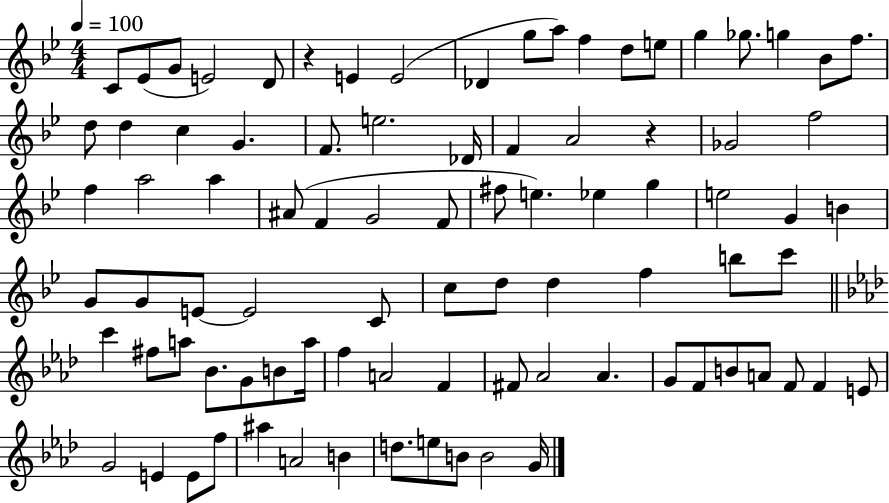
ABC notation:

X:1
T:
M:4/4
L:1/8
Q:1/4=100
K:Bb
C (E G =E4) D | z2 =E2 (=E4 | _D2 g a) f2 =d =e | g2 _g3/2 =g2 B f3/2 |
d d2 c2 G3 | F3/2 =e6 _D/2 | F2 A4 z2 | _G4 f4 |
f2 a4 a2 | (^A F2 G4 F | ^f =e3) _e2 g2 | =e4 G2 =B2 |
G G =E- =E4 C | c d d2 f2 =b c' ||
K:Fm
c'2 ^f =a B3/2 G =B =a/2 | f2 =A4 F2 | ^F A4 A3 | G F =B =A F F2 =E |
G4 =E2 =E f | ^a2 =A4 =B2 | =d3/2 =e =B =B4 G/2 |]